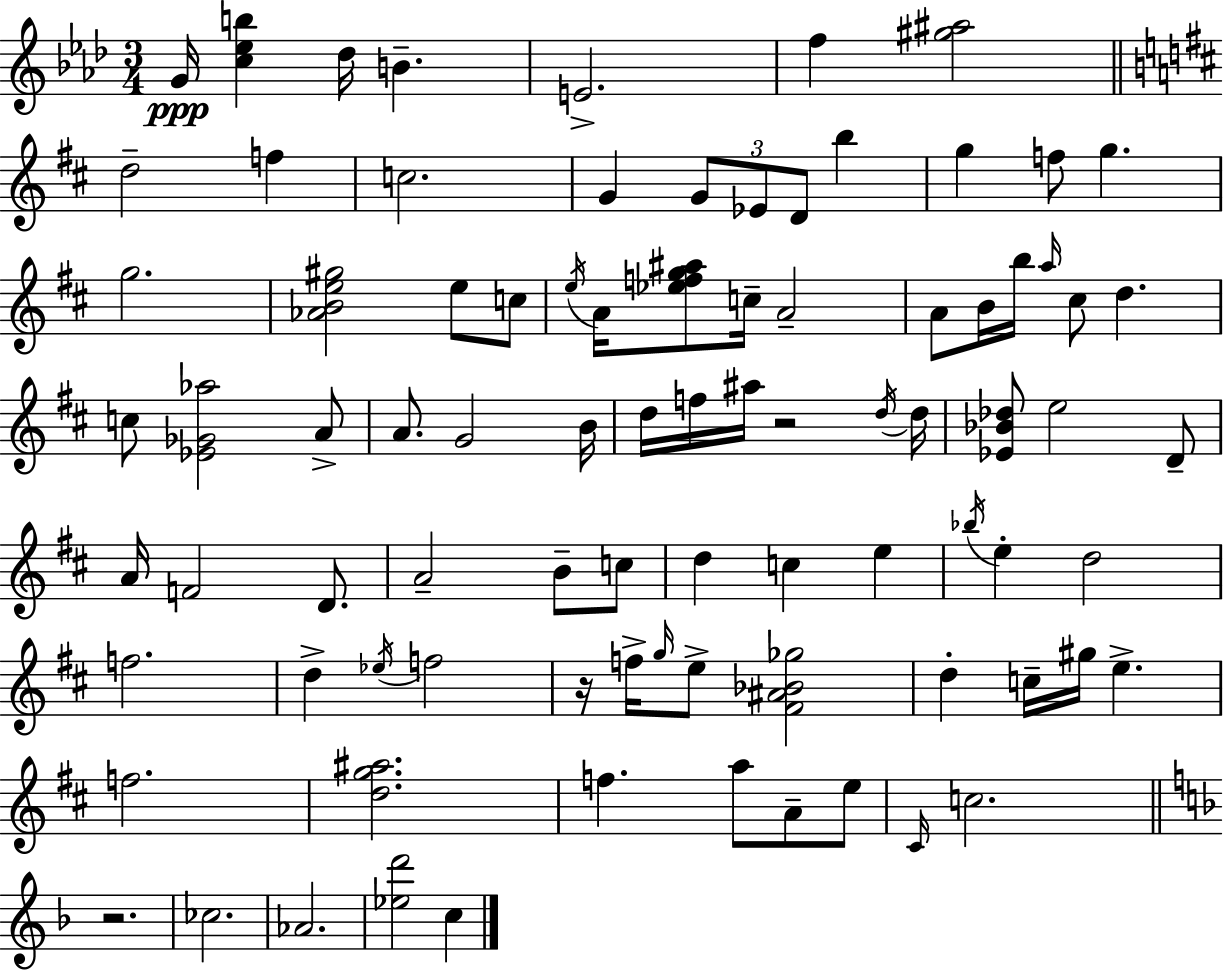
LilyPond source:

{
  \clef treble
  \numericTimeSignature
  \time 3/4
  \key f \minor
  g'16\ppp <c'' ees'' b''>4 des''16 b'4.-- | e'2.-> | f''4 <gis'' ais''>2 | \bar "||" \break \key d \major d''2-- f''4 | c''2. | g'4 \tuplet 3/2 { g'8 ees'8 d'8 } b''4 | g''4 f''8 g''4. | \break g''2. | <aes' b' e'' gis''>2 e''8 c''8 | \acciaccatura { e''16 } a'16 <ees'' f'' g'' ais''>8 c''16-- a'2-- | a'8 b'16 b''16 \grace { a''16 } cis''8 d''4. | \break c''8 <ees' ges' aes''>2 a'8-> | a'8. g'2 b'16 | d''16 f''16 ais''16 r2 \acciaccatura { d''16 } d''16 | <ees' bes' des''>8 e''2 d'8-- | \break a'16 f'2 d'8. | a'2-- b'8-- c''8 | d''4 c''4 e''4 | \acciaccatura { bes''16 } e''4-. d''2 | \break f''2. | d''4-> \acciaccatura { ees''16 } f''2 | r16 f''16-> \grace { g''16 } e''8-> <fis' ais' bes' ges''>2 | d''4-. c''16-- gis''16 e''4.-> | \break f''2. | <d'' g'' ais''>2. | f''4. a''8 a'8-- e''8 | \grace { cis'16 } c''2. | \break \bar "||" \break \key d \minor r2. | ces''2. | aes'2. | <ees'' d'''>2 c''4 | \break \bar "|."
}